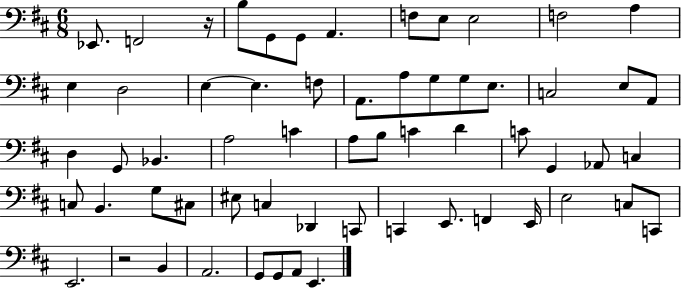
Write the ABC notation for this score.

X:1
T:
M:6/8
L:1/8
K:D clef=bass
_E,,3/2 =F,,4 z/2 | B, G,, G,, A,,3 | =F, E, E,4 | =F,4 A,2 |
E,2 D,4 | E,2- E,3 =F, | A,,3/2 A, G, G, E,3/2 | =C,4 E, A,, |
D,2 G,, _B,,3 | A,4 =C2 | A, B, =C2 D2 | =C G,,2 _A,, =C,2 |
=C, B,,3 G, ^C, | ^E, =C,2 _D,,2 =C,, | =C,,2 E,,3/2 =F,,2 E,,/2 | E,4 =C, =C,, |
E,,6 | z4 B,,2 | A,,6 | G,, G,, A,, E,,3 |]